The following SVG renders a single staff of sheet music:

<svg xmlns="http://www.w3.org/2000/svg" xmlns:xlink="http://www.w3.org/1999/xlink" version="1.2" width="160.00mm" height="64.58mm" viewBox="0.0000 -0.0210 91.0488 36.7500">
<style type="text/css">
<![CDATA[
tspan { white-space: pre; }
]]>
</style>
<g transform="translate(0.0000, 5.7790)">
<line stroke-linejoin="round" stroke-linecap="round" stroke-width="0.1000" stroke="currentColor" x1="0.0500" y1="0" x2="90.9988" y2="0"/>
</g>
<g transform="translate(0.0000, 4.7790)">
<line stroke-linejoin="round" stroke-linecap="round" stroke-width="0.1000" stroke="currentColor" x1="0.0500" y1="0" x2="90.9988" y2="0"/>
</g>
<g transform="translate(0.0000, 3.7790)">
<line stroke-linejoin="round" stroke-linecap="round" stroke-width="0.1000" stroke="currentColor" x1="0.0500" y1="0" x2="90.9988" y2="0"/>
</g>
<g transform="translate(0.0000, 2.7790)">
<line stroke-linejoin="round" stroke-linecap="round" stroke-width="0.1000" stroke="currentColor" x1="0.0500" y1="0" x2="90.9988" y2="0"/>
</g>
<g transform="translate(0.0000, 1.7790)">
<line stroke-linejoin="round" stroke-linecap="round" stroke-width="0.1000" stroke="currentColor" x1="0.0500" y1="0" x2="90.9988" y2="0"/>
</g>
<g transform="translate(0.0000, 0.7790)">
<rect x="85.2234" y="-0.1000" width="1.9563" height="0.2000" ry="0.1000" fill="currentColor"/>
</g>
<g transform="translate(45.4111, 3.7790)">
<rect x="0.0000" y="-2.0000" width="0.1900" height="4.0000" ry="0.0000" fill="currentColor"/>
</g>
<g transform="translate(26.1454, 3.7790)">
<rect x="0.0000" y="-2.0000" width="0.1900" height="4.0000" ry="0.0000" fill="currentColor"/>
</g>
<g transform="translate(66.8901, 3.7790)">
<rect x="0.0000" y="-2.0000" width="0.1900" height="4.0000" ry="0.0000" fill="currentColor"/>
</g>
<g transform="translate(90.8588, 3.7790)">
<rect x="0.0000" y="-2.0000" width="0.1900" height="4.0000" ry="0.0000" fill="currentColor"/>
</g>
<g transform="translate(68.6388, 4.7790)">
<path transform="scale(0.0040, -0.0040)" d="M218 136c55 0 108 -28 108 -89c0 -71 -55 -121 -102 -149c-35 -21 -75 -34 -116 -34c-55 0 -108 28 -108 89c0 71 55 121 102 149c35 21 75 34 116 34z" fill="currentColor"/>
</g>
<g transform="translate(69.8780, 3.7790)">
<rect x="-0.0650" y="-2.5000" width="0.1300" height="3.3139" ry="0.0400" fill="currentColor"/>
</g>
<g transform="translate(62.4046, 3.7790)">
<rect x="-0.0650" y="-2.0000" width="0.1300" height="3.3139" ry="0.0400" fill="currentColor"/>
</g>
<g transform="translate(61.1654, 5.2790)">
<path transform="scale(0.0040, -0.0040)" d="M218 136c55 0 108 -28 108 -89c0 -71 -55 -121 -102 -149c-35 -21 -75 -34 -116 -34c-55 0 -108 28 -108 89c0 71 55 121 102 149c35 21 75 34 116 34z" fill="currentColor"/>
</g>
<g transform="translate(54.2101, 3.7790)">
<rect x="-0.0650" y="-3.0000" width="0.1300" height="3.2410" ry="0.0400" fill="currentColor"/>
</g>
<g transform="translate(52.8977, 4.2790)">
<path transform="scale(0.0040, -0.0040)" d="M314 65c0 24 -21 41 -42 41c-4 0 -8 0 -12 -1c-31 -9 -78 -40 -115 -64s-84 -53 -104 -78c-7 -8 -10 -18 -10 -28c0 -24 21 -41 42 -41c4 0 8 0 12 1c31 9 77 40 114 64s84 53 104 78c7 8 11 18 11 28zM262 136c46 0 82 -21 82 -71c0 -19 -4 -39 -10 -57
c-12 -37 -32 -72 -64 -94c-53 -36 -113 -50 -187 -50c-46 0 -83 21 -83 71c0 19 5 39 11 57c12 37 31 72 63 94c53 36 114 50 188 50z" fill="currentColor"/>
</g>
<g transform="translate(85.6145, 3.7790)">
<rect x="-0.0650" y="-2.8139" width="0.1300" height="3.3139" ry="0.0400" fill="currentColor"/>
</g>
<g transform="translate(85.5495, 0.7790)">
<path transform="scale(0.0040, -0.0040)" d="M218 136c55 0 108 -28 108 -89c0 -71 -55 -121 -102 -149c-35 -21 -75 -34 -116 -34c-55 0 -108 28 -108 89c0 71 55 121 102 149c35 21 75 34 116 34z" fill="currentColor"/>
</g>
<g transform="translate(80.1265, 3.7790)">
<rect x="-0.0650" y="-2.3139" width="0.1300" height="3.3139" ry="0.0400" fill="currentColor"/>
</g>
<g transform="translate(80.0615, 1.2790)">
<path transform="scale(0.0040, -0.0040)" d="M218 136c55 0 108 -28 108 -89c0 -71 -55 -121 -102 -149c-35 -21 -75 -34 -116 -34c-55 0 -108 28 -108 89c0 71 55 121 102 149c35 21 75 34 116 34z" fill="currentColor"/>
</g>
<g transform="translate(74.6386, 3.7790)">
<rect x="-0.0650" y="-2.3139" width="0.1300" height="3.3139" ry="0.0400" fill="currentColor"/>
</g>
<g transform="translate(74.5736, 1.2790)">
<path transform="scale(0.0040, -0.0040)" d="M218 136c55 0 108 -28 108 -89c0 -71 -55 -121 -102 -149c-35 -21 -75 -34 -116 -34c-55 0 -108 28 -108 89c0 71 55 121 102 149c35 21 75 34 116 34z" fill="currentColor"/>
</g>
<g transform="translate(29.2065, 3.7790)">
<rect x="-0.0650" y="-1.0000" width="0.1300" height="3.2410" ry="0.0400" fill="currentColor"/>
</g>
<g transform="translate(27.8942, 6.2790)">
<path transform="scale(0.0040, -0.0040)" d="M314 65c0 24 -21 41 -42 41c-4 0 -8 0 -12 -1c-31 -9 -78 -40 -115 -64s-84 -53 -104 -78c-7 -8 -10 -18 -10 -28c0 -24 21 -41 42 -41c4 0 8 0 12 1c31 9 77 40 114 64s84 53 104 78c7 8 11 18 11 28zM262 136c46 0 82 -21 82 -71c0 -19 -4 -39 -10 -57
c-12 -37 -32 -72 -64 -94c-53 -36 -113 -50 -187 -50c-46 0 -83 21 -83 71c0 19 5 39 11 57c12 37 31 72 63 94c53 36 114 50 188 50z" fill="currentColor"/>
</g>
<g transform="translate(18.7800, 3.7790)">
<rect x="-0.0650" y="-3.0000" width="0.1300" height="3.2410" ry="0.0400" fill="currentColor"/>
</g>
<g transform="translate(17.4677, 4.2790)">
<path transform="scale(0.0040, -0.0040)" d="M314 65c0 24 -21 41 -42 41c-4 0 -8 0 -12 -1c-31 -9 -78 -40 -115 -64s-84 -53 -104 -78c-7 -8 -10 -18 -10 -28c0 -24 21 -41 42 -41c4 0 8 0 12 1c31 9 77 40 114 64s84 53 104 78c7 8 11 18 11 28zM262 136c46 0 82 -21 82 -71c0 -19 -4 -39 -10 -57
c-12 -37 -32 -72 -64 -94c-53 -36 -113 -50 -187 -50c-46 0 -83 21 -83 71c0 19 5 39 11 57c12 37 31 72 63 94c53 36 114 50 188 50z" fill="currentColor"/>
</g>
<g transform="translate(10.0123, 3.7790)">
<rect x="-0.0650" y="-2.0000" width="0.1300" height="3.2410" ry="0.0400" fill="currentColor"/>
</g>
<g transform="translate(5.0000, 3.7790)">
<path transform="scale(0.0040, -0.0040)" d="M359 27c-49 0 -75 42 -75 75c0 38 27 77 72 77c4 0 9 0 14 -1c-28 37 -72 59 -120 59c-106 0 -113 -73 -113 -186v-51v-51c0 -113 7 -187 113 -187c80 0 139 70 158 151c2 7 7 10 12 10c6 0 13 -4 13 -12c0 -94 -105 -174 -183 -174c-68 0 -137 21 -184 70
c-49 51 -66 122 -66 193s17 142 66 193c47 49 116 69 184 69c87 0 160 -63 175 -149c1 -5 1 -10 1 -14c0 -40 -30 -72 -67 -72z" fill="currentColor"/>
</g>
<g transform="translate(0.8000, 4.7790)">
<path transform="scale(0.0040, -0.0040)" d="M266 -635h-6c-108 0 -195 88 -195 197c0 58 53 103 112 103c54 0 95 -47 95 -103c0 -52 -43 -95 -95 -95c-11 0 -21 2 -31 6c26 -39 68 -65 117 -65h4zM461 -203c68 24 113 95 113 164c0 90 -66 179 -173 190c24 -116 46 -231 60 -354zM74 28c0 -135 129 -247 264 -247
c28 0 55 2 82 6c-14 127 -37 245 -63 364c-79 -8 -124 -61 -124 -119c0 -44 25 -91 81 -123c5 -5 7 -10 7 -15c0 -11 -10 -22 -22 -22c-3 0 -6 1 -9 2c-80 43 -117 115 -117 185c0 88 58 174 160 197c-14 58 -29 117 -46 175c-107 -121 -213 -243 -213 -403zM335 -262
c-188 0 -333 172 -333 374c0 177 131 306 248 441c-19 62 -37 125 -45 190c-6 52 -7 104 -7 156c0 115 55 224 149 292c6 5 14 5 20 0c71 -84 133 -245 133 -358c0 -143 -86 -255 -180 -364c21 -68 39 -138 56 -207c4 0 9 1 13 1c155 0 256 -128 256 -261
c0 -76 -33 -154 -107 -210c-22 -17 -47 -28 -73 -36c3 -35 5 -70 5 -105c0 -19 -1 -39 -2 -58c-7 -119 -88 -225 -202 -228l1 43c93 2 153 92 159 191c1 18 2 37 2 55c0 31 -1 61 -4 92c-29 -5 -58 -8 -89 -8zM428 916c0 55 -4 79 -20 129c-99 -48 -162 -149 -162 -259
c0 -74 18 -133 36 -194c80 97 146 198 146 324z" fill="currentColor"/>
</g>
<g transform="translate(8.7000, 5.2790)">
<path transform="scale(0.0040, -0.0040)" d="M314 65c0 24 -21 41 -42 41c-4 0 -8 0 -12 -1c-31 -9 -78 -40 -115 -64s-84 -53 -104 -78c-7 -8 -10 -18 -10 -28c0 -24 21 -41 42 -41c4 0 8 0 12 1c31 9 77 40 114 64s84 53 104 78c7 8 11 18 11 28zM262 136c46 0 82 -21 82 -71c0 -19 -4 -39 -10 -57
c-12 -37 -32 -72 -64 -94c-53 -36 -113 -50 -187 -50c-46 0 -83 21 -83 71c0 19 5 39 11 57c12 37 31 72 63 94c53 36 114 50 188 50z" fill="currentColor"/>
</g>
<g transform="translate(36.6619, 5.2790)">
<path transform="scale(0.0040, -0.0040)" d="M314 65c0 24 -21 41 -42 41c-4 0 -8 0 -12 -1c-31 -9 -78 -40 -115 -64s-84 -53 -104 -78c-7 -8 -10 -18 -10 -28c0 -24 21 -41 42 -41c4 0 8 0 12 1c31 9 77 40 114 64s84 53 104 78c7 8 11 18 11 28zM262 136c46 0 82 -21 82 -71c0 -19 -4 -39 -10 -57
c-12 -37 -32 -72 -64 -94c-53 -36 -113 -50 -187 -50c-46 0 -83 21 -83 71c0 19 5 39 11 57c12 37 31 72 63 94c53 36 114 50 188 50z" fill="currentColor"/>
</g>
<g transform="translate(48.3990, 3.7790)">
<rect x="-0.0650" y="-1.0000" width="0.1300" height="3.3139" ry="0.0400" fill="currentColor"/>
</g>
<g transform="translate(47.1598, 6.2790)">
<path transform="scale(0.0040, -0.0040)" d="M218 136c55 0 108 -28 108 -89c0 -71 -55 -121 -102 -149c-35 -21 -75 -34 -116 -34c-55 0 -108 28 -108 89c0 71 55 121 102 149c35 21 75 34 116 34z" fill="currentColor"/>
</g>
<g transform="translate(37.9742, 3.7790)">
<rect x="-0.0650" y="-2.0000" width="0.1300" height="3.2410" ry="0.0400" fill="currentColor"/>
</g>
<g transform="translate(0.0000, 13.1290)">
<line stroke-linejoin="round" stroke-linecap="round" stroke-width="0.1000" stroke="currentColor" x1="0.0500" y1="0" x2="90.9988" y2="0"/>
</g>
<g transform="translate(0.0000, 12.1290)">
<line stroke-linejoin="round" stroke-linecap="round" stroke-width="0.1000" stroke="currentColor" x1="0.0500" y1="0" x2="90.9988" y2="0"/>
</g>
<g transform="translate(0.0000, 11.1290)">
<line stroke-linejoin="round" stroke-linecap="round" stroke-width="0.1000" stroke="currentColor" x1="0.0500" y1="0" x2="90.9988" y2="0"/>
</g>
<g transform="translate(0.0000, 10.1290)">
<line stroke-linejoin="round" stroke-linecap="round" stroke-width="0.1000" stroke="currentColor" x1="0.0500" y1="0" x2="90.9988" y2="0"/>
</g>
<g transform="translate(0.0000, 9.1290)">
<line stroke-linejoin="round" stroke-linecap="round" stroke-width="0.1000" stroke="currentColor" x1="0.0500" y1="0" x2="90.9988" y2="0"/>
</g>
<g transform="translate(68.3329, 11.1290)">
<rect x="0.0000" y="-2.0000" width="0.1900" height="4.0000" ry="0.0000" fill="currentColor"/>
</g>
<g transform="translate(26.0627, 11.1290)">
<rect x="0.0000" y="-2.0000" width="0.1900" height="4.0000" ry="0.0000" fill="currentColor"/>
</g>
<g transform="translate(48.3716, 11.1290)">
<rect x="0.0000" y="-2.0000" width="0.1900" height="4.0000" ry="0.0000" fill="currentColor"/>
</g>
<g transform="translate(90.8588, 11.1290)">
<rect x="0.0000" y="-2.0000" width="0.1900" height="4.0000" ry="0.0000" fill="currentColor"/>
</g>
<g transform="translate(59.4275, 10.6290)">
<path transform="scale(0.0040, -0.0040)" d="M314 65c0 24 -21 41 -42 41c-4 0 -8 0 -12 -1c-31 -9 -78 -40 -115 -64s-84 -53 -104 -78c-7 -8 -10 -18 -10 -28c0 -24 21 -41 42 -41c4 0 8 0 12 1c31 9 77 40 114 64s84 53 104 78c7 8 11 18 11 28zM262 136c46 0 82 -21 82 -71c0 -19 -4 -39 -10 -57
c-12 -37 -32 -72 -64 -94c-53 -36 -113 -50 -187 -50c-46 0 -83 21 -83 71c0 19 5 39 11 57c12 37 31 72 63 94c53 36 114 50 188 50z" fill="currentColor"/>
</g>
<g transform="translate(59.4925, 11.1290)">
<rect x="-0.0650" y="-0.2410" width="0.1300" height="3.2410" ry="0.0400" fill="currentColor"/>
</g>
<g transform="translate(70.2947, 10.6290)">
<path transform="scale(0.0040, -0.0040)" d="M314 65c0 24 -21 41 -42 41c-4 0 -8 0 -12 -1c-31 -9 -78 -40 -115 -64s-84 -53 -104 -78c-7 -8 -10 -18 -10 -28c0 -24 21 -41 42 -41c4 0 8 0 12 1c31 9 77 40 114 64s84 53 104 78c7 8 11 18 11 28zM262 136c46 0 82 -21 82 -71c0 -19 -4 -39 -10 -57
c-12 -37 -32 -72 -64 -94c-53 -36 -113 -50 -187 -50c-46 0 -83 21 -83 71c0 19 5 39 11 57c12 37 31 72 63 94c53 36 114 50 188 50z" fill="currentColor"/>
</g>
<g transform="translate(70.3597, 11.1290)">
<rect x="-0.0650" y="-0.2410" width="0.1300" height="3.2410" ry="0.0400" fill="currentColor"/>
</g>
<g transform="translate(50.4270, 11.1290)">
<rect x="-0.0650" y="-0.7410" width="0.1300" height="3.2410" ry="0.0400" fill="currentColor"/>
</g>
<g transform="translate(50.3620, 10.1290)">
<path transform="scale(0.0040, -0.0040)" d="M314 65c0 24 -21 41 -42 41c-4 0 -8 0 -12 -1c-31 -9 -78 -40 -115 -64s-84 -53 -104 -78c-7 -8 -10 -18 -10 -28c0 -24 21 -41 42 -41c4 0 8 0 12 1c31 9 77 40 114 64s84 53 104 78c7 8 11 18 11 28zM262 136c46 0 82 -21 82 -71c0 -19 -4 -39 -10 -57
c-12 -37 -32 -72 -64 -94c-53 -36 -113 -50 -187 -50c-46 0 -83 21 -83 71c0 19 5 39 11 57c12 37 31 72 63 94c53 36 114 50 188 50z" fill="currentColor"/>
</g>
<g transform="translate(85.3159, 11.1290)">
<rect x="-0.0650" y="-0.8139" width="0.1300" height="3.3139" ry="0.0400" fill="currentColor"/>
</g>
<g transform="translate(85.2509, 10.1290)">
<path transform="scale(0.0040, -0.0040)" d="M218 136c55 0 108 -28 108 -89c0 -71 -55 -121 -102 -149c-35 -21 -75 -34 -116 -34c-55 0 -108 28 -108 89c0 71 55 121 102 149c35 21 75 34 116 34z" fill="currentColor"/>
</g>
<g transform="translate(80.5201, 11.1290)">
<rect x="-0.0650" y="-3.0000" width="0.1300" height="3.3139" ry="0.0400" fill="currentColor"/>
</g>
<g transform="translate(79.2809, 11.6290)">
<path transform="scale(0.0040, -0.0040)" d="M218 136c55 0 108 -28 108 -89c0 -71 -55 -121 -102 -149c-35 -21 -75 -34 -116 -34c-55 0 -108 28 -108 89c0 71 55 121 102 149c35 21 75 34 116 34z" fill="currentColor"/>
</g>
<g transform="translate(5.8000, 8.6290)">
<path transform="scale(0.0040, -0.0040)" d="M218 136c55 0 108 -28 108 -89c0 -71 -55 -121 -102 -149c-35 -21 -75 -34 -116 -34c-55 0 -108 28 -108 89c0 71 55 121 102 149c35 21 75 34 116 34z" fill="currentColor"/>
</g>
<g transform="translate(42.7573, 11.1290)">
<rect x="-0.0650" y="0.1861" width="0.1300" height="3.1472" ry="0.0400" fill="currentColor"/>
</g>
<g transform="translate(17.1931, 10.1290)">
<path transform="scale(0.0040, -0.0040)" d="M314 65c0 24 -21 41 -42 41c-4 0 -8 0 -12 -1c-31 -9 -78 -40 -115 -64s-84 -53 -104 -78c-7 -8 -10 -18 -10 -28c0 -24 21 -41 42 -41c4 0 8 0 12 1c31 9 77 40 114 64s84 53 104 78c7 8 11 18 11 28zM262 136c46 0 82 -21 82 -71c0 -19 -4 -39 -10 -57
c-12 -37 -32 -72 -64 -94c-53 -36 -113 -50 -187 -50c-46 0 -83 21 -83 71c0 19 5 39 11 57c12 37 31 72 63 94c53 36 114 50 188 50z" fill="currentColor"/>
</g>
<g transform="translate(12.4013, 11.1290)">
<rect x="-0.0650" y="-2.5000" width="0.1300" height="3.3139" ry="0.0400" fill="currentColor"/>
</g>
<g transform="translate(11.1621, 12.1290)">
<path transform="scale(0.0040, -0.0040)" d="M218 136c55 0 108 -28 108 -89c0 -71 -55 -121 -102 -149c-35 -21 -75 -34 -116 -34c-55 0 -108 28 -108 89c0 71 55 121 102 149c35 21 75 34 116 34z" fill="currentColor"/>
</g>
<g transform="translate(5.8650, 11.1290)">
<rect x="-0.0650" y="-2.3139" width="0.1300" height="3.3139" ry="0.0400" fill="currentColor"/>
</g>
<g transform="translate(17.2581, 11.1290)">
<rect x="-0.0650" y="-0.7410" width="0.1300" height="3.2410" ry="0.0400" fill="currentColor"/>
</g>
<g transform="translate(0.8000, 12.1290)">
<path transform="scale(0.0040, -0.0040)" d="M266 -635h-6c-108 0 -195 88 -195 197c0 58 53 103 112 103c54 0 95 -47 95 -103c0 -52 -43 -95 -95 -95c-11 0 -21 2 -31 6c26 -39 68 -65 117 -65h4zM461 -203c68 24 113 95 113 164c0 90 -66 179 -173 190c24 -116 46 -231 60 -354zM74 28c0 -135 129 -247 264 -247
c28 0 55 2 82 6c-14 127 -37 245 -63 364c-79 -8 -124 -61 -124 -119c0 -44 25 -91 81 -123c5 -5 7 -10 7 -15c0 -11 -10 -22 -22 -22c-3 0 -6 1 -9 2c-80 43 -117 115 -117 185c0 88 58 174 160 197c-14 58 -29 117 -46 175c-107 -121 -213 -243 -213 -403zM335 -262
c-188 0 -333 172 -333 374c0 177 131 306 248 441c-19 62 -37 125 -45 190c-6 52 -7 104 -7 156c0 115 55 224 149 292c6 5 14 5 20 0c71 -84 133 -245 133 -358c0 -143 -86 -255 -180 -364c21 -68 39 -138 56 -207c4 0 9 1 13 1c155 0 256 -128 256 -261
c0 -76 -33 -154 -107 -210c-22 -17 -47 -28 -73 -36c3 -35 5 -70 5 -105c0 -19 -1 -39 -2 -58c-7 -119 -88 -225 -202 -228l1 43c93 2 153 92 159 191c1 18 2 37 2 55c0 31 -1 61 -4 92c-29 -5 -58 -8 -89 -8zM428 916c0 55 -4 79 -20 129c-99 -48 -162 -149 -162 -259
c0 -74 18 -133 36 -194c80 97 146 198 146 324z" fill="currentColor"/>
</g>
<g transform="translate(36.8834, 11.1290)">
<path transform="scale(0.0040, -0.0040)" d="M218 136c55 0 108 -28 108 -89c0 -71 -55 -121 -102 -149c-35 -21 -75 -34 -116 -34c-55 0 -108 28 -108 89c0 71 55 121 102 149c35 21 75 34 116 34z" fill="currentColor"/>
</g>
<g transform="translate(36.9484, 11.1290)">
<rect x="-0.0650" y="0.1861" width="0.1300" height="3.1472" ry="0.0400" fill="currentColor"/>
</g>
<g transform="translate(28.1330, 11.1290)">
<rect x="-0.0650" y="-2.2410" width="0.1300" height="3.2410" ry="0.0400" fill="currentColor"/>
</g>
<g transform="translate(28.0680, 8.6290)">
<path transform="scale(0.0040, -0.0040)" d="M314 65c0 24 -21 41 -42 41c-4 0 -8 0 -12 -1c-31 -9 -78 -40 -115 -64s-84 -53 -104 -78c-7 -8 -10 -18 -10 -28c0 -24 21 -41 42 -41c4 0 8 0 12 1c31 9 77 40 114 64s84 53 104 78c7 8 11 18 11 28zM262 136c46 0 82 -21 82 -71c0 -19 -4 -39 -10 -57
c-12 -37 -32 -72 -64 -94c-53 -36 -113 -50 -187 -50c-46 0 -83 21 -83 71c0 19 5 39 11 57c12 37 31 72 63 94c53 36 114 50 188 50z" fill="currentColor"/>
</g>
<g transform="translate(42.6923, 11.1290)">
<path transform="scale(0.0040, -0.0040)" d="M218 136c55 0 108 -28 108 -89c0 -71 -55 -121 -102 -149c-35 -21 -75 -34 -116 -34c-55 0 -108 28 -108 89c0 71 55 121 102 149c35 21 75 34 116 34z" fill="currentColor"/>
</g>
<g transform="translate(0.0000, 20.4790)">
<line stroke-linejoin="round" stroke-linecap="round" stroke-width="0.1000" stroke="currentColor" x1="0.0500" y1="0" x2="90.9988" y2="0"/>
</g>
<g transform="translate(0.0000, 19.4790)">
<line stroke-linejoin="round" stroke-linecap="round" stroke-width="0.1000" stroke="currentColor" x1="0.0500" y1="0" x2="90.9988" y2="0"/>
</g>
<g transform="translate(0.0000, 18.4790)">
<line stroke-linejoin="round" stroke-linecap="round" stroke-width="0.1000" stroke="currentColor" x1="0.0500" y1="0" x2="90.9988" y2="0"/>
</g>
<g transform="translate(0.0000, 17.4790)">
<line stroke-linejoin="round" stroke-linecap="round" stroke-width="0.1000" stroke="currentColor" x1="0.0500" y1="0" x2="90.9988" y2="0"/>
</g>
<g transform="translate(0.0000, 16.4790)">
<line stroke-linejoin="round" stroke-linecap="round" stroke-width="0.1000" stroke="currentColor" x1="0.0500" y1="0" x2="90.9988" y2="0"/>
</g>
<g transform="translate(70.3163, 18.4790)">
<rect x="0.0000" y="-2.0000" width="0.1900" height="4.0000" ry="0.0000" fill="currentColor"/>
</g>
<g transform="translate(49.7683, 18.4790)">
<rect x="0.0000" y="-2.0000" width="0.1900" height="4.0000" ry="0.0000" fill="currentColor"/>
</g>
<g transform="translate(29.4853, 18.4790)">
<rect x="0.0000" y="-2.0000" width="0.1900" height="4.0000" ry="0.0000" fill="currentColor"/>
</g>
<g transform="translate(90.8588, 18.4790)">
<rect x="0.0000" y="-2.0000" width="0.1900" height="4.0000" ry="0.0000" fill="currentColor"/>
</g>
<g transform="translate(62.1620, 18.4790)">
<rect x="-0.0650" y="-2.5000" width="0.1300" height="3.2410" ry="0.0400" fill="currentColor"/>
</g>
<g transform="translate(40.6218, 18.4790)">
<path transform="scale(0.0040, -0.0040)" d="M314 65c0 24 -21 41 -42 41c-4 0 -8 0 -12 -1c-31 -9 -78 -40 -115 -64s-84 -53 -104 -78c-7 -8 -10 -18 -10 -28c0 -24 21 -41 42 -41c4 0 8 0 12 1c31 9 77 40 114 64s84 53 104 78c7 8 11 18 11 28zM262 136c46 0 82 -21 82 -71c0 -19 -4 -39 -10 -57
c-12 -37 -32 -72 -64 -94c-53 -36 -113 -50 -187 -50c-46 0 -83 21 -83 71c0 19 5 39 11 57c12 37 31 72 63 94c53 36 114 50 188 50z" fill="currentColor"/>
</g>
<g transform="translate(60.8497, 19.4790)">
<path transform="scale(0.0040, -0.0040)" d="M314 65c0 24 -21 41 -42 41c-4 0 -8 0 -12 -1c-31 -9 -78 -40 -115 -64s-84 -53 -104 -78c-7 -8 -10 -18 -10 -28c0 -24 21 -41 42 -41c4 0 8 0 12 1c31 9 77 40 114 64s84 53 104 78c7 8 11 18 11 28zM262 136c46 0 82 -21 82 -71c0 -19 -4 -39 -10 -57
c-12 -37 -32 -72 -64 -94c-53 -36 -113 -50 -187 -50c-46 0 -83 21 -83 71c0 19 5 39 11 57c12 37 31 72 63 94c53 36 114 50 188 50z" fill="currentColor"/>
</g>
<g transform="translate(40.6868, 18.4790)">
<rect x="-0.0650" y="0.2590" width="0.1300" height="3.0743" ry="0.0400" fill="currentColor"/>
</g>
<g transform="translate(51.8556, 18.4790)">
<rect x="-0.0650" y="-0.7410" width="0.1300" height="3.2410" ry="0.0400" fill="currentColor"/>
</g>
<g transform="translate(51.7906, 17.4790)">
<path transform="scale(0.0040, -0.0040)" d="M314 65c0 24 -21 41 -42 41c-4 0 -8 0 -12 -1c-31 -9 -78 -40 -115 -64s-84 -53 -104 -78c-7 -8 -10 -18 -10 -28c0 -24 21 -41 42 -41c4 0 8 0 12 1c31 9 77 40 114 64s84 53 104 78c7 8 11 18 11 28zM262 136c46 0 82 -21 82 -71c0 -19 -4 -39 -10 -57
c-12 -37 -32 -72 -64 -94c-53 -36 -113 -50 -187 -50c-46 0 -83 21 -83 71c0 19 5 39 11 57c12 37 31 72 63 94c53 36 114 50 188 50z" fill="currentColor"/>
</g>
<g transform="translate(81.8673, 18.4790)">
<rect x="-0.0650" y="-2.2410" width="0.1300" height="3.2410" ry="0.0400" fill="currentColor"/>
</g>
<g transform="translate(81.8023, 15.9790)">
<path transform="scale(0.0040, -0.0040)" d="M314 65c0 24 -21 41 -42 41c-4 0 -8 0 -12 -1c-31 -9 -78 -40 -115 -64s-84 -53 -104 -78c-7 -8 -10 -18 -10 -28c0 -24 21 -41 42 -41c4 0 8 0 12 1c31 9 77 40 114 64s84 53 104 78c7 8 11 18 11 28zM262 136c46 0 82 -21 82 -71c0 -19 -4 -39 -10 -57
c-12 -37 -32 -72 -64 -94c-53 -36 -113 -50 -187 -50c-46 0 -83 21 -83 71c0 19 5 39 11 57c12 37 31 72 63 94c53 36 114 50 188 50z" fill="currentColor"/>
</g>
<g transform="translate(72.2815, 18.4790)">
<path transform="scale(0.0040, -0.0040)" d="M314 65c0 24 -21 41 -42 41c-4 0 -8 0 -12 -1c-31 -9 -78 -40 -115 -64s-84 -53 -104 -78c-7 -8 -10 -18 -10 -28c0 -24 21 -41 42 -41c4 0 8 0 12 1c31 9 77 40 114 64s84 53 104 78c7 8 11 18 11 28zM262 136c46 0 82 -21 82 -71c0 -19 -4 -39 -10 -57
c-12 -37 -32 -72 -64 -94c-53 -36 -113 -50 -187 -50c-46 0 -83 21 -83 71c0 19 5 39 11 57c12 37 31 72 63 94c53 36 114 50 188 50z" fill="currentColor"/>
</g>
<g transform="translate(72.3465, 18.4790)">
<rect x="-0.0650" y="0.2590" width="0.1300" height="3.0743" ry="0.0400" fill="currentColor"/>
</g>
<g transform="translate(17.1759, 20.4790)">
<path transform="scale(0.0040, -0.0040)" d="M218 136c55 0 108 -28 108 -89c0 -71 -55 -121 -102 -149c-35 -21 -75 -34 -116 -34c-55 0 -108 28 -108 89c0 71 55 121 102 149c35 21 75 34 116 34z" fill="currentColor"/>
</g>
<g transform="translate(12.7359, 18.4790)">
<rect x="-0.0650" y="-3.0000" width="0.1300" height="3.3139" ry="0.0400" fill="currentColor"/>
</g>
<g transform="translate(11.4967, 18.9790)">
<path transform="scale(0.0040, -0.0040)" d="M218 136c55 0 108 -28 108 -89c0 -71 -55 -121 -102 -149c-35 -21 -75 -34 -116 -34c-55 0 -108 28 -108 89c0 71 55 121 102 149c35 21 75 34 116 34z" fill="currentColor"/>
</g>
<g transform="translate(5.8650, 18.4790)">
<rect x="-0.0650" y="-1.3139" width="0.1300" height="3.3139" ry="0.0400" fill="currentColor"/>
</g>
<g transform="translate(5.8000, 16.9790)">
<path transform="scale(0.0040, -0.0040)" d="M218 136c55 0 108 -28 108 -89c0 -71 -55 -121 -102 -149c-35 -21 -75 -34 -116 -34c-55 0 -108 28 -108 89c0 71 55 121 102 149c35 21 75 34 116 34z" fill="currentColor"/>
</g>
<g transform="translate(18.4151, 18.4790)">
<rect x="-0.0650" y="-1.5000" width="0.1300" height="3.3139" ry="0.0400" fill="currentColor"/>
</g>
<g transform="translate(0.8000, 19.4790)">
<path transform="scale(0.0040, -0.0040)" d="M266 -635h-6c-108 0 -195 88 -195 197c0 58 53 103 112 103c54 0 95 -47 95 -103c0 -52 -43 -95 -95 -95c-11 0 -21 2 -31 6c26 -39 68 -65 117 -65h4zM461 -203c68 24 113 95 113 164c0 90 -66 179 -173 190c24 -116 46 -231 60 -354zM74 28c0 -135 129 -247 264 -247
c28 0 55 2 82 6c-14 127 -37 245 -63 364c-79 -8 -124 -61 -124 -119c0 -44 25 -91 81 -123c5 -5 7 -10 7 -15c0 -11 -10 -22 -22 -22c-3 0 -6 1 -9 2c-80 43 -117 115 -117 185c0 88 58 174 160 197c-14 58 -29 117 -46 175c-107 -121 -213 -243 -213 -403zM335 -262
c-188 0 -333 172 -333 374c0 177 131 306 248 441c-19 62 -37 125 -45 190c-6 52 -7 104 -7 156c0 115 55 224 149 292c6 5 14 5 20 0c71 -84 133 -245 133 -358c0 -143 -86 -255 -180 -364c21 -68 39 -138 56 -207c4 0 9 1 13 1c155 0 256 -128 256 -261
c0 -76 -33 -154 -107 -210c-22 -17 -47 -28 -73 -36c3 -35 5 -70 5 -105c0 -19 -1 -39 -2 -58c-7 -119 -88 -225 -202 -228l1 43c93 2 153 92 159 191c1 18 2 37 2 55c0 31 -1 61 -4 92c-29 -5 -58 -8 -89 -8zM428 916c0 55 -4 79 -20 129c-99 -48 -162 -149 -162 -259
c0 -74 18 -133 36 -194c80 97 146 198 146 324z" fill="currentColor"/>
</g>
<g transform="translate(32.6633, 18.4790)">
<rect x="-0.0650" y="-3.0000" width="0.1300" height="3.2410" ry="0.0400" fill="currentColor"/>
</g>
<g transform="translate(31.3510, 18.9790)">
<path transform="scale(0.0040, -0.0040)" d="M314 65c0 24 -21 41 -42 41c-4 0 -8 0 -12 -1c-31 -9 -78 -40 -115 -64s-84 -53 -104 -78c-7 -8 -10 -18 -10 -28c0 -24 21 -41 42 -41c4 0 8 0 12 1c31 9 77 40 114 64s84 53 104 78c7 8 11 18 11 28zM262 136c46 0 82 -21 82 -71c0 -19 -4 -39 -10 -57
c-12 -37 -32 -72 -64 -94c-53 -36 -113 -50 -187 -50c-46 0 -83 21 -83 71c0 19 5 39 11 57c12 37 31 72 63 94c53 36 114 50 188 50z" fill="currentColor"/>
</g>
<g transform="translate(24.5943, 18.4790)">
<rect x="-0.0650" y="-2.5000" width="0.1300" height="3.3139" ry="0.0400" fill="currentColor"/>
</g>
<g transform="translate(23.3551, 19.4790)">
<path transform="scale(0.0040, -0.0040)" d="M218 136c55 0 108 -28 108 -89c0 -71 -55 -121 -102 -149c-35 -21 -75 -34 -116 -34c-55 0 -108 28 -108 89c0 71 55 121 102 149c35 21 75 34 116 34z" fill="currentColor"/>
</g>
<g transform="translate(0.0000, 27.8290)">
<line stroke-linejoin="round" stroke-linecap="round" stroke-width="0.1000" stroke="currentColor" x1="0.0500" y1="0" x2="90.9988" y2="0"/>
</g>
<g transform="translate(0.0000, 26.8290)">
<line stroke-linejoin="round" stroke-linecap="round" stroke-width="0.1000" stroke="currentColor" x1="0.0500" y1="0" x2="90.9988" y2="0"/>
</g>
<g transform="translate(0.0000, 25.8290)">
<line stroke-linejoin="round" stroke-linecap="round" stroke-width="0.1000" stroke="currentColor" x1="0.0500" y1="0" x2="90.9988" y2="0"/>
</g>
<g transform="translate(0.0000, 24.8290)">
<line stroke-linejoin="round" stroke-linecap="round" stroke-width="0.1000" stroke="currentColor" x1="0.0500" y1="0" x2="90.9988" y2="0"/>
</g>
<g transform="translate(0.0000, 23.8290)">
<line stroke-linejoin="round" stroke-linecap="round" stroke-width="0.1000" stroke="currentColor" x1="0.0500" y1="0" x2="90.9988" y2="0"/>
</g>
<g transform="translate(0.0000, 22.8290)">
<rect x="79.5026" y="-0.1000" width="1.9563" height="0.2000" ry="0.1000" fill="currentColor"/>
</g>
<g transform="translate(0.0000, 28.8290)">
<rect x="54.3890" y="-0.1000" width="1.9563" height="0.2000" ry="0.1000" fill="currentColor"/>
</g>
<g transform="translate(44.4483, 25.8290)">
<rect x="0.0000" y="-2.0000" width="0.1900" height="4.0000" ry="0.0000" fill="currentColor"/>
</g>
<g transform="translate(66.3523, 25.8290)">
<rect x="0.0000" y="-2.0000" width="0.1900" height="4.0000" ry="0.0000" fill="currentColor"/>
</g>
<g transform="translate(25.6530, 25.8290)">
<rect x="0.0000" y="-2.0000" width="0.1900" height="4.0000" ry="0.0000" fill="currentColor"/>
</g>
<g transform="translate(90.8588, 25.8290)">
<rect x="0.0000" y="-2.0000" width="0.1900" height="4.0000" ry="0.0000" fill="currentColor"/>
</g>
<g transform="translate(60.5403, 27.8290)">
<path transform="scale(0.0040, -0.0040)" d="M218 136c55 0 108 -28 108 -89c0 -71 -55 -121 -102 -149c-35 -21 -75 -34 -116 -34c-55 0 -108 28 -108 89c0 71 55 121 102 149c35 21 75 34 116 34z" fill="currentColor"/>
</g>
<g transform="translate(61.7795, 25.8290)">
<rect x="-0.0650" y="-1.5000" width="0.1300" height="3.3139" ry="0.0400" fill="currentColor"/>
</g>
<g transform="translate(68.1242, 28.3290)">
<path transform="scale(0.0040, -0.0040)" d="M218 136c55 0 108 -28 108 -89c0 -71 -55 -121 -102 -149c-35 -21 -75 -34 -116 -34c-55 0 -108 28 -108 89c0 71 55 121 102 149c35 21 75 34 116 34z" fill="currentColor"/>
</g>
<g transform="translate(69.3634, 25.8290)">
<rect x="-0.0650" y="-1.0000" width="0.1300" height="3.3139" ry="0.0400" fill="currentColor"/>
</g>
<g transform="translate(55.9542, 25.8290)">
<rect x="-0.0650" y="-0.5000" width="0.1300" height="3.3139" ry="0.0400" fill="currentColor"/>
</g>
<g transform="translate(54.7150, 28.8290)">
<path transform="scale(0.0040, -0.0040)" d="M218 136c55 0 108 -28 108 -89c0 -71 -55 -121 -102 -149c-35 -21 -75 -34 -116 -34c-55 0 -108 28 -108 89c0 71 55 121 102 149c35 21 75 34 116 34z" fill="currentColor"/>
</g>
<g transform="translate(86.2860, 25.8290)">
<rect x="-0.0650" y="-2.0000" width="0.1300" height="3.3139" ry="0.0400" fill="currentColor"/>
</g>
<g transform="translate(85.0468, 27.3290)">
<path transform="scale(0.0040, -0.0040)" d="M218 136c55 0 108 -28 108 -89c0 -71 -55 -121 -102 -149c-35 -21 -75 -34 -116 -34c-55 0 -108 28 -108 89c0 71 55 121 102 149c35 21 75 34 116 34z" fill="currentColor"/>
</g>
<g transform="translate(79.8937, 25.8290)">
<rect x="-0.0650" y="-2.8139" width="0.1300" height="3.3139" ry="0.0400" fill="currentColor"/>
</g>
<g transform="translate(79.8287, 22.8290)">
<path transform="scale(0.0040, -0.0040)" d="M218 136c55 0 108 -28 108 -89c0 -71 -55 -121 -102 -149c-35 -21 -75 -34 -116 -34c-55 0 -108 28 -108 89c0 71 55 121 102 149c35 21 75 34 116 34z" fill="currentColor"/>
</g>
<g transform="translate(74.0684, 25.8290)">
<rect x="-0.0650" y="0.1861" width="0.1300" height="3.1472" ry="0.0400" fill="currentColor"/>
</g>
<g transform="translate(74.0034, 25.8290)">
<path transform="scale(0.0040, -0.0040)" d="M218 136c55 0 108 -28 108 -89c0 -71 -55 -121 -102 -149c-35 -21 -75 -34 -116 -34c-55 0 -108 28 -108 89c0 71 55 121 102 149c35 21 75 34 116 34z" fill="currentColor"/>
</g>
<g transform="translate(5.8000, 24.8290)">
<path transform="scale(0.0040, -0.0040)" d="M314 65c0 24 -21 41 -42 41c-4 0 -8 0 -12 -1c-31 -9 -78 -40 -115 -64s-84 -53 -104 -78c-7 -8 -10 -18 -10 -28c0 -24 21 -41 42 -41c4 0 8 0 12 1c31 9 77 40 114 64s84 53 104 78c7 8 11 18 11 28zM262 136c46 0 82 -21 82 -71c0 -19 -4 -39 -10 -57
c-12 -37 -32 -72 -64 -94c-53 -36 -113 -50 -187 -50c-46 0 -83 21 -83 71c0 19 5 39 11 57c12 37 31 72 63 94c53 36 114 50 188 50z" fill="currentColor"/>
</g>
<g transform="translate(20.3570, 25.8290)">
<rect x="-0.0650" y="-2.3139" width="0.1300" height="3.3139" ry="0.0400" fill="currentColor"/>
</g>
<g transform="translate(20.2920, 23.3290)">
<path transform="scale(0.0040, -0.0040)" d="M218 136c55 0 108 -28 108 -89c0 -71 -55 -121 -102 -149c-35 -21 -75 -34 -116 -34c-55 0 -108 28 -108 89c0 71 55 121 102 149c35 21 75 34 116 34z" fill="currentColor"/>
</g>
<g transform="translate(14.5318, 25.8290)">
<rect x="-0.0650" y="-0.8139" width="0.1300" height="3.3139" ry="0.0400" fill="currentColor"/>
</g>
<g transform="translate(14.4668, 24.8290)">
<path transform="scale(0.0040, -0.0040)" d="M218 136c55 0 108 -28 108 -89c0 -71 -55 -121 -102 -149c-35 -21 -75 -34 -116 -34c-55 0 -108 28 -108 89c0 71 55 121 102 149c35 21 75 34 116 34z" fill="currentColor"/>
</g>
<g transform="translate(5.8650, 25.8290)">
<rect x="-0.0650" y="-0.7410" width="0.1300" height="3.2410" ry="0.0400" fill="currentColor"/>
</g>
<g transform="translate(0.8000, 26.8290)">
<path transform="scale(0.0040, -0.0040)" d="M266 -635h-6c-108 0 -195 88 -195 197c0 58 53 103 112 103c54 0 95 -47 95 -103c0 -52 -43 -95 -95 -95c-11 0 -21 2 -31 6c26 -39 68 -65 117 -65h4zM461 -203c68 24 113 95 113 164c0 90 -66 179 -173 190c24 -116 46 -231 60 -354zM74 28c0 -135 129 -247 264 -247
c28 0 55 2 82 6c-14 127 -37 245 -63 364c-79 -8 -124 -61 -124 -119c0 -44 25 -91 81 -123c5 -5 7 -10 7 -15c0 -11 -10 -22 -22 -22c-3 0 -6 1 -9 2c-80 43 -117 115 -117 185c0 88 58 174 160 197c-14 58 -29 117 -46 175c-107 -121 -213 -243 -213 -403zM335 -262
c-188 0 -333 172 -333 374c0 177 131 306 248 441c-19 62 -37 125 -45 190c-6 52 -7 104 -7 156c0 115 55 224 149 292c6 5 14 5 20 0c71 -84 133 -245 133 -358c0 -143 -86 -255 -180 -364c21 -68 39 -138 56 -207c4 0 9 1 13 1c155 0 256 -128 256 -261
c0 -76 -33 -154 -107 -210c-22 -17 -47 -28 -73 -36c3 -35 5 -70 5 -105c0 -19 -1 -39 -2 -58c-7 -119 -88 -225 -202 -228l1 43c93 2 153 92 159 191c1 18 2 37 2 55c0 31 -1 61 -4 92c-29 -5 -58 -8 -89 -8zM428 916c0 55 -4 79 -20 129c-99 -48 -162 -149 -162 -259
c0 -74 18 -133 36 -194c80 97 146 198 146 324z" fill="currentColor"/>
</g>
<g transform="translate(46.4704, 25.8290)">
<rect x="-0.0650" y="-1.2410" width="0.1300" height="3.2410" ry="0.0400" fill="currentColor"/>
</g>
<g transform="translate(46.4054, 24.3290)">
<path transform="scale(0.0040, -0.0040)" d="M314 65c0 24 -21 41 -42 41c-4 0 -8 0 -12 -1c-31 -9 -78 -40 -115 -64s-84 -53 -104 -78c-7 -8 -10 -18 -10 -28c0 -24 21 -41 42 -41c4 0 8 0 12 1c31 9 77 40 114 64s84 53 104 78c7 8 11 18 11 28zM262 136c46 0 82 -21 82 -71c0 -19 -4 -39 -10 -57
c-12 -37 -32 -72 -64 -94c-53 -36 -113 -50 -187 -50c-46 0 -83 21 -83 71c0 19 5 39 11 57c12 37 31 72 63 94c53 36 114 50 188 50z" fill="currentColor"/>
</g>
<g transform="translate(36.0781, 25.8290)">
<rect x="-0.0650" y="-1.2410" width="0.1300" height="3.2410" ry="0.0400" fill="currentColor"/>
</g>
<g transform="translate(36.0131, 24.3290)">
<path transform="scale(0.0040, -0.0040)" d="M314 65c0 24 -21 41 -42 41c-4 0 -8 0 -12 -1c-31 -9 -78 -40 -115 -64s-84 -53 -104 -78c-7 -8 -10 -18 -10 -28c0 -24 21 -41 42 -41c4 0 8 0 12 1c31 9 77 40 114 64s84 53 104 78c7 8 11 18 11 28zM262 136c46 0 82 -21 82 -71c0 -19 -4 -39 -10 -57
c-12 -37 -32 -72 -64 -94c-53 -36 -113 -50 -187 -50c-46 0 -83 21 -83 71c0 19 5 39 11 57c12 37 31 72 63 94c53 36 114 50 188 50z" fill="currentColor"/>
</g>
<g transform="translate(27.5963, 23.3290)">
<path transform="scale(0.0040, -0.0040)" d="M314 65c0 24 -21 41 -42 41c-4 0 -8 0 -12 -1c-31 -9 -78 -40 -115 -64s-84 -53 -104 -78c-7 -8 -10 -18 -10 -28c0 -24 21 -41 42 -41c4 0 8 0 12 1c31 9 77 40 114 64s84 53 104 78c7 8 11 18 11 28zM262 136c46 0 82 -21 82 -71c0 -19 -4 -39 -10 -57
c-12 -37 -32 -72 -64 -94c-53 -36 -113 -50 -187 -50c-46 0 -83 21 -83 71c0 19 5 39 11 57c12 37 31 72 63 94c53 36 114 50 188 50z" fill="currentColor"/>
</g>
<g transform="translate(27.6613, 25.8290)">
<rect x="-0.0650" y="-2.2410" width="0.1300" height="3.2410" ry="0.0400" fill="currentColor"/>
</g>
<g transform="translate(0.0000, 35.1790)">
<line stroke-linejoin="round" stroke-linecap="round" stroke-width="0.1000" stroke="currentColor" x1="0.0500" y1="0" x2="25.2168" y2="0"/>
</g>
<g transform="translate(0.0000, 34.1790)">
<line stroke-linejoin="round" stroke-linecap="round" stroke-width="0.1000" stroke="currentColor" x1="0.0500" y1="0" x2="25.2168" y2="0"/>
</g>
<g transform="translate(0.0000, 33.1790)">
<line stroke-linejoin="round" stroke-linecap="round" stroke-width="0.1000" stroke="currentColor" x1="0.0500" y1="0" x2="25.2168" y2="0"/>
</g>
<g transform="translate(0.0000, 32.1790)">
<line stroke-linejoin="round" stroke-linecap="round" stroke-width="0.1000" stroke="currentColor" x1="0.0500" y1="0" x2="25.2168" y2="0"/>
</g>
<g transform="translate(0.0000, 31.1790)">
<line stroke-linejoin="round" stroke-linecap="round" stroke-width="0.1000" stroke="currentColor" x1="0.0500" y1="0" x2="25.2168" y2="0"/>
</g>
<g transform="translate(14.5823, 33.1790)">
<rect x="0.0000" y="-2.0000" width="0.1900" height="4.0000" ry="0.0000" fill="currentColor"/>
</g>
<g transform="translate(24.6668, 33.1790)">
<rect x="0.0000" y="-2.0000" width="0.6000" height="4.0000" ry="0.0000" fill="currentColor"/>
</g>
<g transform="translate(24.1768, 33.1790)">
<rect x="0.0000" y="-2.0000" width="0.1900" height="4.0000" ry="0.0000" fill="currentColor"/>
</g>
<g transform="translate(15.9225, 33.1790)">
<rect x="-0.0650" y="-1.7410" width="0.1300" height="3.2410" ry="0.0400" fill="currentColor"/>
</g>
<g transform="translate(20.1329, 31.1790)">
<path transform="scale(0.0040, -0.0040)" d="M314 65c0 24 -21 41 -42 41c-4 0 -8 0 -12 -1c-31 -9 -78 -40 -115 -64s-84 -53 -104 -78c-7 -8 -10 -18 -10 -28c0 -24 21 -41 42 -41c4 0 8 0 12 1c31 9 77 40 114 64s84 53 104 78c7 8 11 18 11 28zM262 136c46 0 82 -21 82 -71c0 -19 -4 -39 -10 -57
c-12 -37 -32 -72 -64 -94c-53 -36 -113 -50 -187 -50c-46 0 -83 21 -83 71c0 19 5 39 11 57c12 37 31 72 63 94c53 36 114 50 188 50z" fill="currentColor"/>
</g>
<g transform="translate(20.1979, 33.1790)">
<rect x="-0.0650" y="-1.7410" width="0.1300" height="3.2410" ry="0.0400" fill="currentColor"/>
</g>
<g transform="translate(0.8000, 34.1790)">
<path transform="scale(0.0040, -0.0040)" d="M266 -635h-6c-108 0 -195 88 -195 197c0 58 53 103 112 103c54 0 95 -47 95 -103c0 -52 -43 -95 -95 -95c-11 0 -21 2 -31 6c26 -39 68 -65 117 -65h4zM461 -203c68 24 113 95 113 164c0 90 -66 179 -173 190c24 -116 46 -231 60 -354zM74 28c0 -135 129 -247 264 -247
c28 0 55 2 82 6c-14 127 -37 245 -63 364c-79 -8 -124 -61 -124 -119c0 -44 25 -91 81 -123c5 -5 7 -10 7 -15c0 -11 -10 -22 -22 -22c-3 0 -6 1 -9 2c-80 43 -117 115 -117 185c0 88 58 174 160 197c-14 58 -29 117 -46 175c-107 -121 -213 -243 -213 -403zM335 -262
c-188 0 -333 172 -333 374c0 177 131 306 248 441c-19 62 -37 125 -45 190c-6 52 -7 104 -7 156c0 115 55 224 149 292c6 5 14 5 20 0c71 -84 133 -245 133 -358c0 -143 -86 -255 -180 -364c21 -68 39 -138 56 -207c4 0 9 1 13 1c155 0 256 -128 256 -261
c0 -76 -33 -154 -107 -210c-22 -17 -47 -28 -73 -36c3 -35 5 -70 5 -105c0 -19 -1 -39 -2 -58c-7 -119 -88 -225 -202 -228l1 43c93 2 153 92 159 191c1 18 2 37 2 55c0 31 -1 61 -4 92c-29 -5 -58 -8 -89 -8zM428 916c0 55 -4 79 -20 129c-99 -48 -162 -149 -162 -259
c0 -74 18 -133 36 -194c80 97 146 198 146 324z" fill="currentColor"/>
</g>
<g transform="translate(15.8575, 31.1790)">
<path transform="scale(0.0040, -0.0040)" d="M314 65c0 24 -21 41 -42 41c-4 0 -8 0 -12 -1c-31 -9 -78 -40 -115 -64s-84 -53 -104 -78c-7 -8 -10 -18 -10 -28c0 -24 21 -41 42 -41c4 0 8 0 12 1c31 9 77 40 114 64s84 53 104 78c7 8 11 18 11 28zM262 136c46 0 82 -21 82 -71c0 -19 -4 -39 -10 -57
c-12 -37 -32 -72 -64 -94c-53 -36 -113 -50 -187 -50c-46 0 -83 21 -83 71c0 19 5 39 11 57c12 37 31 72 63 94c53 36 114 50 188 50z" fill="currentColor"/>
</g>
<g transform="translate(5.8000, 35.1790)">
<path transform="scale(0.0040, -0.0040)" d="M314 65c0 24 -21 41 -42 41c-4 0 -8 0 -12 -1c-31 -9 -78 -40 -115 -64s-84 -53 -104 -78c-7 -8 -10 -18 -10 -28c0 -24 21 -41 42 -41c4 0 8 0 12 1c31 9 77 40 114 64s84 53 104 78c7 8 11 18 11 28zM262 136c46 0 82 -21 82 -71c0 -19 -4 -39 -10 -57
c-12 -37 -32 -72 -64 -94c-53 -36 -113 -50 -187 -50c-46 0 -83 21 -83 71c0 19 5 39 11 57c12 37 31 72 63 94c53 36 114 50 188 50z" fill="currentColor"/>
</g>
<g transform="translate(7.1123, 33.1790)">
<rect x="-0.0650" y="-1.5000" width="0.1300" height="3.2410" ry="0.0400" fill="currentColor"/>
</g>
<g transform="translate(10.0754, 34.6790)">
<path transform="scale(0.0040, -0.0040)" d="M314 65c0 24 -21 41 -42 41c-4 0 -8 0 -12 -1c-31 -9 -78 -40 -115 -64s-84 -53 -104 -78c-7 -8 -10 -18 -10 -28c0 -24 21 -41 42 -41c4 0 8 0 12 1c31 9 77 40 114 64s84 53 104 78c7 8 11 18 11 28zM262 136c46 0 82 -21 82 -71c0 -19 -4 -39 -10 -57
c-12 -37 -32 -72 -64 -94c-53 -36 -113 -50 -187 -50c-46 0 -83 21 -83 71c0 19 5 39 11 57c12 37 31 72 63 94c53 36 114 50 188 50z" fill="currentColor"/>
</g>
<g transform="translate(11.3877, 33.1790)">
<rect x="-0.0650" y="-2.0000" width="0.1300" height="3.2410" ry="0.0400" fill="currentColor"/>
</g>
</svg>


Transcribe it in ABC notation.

X:1
T:
M:C
L:1/8
K:C
F4 A4 | D4 F4 | D2 A4 F2 | G2 g2 g2 a2 |
g2 G2 d4 | g4 B2 B2 | d4 c4 | c4 A2 d2 |
e2 A2 E2 G2 | A4 B4 | d4 G4 | B4 g4 |
d4 d2 g2 | g4 e4 | e4 C2 E2 | D2 B2 a2 F2 |
E4 F4 | f4 f4 |]